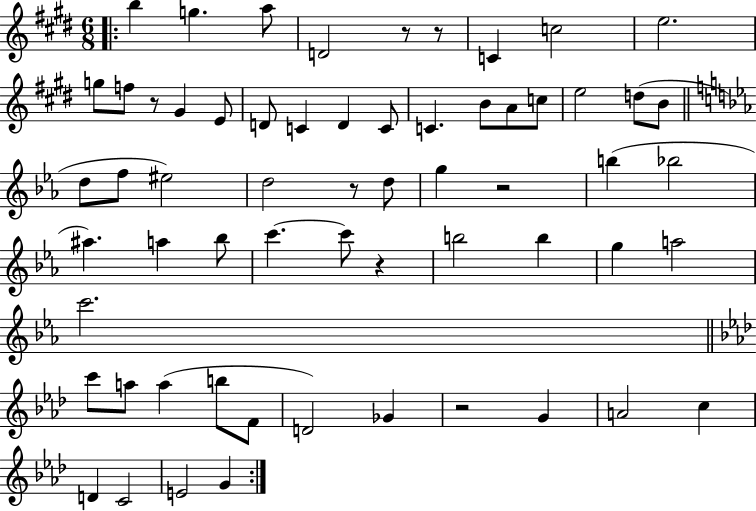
B5/q G5/q. A5/e D4/h R/e R/e C4/q C5/h E5/h. G5/e F5/e R/e G#4/q E4/e D4/e C4/q D4/q C4/e C4/q. B4/e A4/e C5/e E5/h D5/e B4/e D5/e F5/e E#5/h D5/h R/e D5/e G5/q R/h B5/q Bb5/h A#5/q. A5/q Bb5/e C6/q. C6/e R/q B5/h B5/q G5/q A5/h C6/h. C6/e A5/e A5/q B5/e F4/e D4/h Gb4/q R/h G4/q A4/h C5/q D4/q C4/h E4/h G4/q